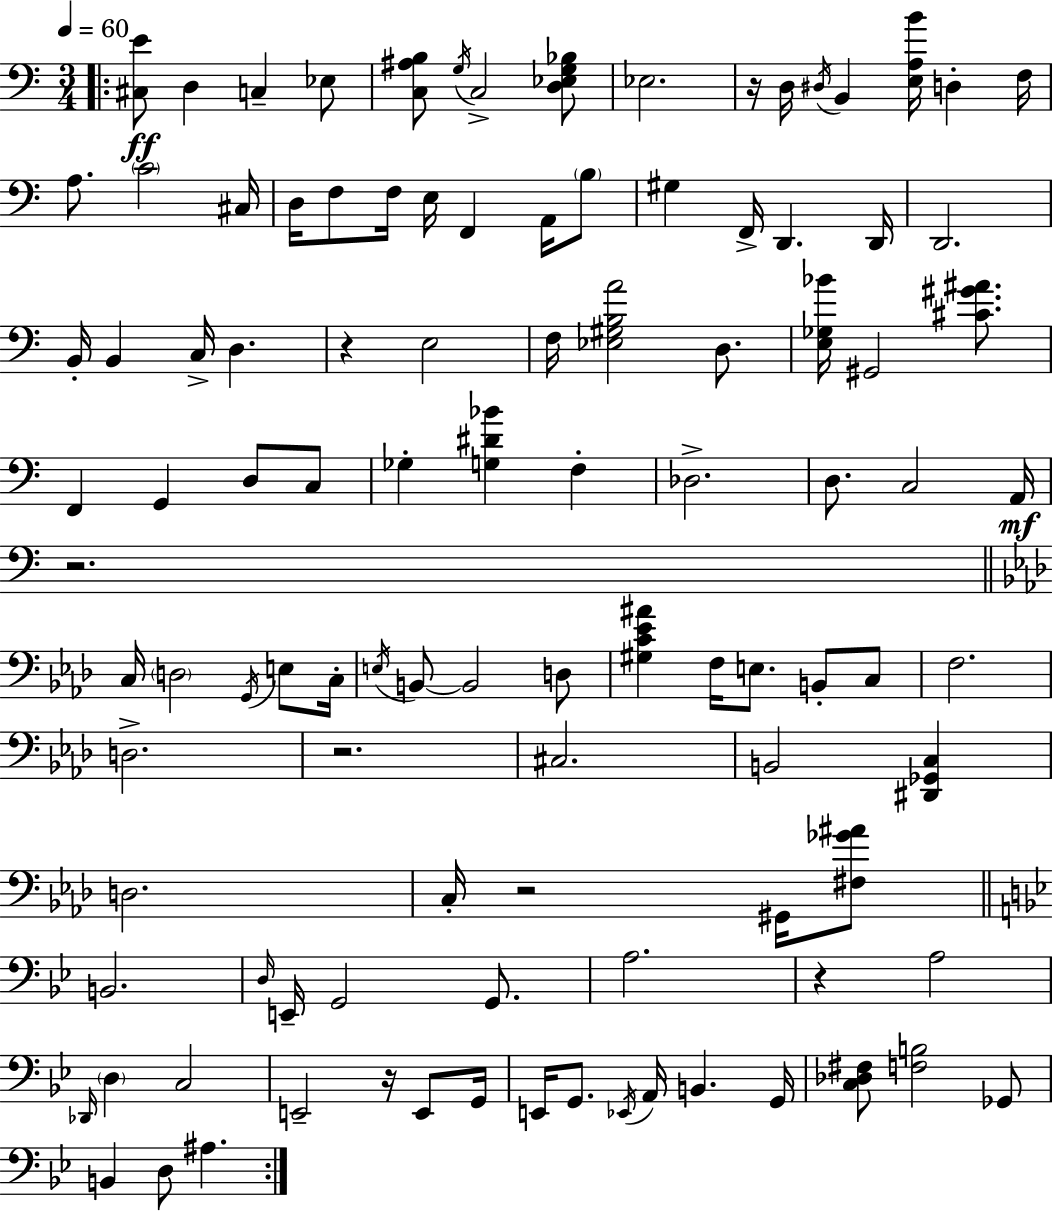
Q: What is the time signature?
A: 3/4